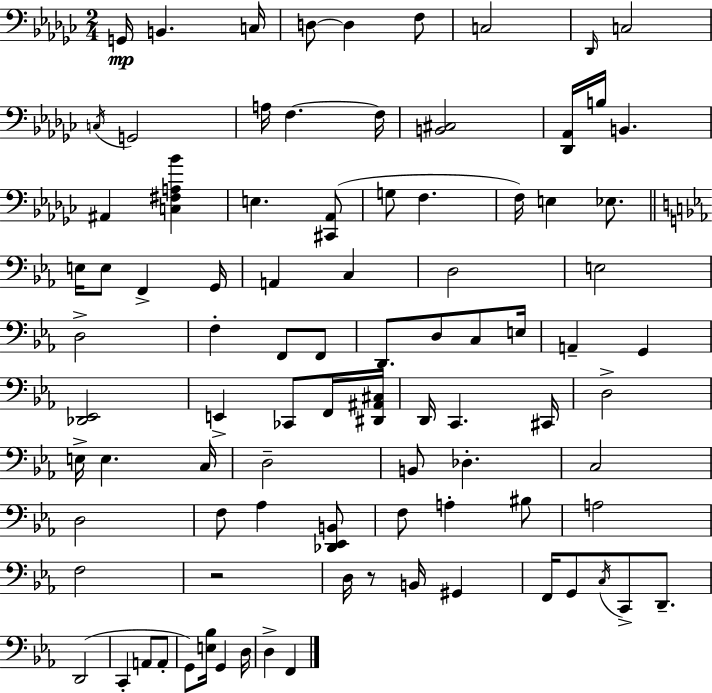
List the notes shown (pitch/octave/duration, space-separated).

G2/s B2/q. C3/s D3/e D3/q F3/e C3/h {Db2/s} C3/h {C3/s} G2/h A3/s F3/q. F3/s [B2,C#3]/h [Db2,Ab2]/s B3/s B2/q. A#2/q [C3,F#3,A3,Bb4]/q E3/q. [C#2,Ab2]/e G3/e F3/q. F3/s E3/q Eb3/e. E3/s E3/e F2/q G2/s A2/q C3/q D3/h E3/h D3/h F3/q F2/e F2/e D2/e. D3/e C3/e E3/s A2/q G2/q [Db2,Eb2]/h E2/q Cb2/e F2/s [D#2,A#2,C#3]/s D2/s C2/q. C#2/s D3/h E3/s E3/q. C3/s D3/h B2/e Db3/q. C3/h D3/h F3/e Ab3/q [Db2,Eb2,B2]/e F3/e A3/q B#3/e A3/h F3/h R/h D3/s R/e B2/s G#2/q F2/s G2/e {C3/s} C2/e D2/e. D2/h C2/q A2/e A2/e G2/e [E3,Bb3]/s G2/q D3/s D3/q F2/q